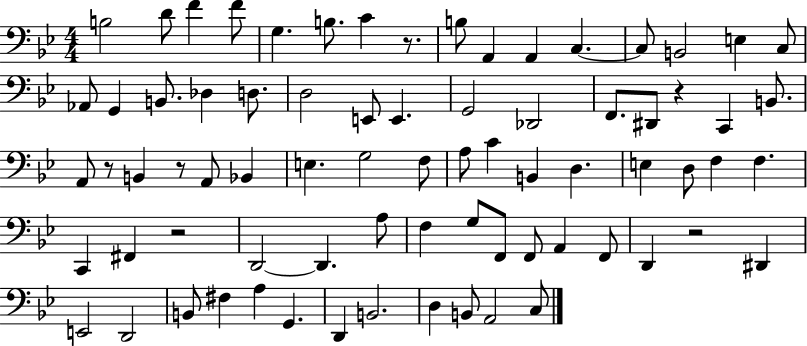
B3/h D4/e F4/q F4/e G3/q. B3/e. C4/q R/e. B3/e A2/q A2/q C3/q. C3/e B2/h E3/q C3/e Ab2/e G2/q B2/e. Db3/q D3/e. D3/h E2/e E2/q. G2/h Db2/h F2/e. D#2/e R/q C2/q B2/e. A2/e R/e B2/q R/e A2/e Bb2/q E3/q. G3/h F3/e A3/e C4/q B2/q D3/q. E3/q D3/e F3/q F3/q. C2/q F#2/q R/h D2/h D2/q. A3/e F3/q G3/e F2/e F2/e A2/q F2/e D2/q R/h D#2/q E2/h D2/h B2/e F#3/q A3/q G2/q. D2/q B2/h. D3/q B2/e A2/h C3/e